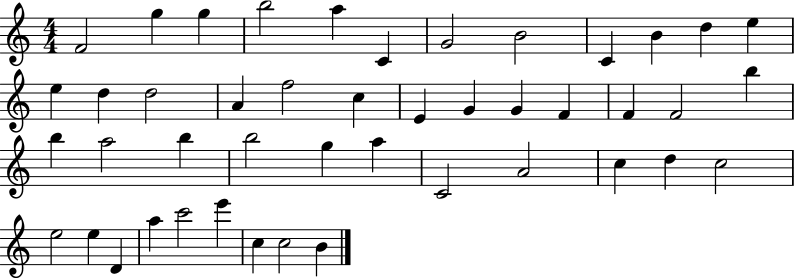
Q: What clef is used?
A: treble